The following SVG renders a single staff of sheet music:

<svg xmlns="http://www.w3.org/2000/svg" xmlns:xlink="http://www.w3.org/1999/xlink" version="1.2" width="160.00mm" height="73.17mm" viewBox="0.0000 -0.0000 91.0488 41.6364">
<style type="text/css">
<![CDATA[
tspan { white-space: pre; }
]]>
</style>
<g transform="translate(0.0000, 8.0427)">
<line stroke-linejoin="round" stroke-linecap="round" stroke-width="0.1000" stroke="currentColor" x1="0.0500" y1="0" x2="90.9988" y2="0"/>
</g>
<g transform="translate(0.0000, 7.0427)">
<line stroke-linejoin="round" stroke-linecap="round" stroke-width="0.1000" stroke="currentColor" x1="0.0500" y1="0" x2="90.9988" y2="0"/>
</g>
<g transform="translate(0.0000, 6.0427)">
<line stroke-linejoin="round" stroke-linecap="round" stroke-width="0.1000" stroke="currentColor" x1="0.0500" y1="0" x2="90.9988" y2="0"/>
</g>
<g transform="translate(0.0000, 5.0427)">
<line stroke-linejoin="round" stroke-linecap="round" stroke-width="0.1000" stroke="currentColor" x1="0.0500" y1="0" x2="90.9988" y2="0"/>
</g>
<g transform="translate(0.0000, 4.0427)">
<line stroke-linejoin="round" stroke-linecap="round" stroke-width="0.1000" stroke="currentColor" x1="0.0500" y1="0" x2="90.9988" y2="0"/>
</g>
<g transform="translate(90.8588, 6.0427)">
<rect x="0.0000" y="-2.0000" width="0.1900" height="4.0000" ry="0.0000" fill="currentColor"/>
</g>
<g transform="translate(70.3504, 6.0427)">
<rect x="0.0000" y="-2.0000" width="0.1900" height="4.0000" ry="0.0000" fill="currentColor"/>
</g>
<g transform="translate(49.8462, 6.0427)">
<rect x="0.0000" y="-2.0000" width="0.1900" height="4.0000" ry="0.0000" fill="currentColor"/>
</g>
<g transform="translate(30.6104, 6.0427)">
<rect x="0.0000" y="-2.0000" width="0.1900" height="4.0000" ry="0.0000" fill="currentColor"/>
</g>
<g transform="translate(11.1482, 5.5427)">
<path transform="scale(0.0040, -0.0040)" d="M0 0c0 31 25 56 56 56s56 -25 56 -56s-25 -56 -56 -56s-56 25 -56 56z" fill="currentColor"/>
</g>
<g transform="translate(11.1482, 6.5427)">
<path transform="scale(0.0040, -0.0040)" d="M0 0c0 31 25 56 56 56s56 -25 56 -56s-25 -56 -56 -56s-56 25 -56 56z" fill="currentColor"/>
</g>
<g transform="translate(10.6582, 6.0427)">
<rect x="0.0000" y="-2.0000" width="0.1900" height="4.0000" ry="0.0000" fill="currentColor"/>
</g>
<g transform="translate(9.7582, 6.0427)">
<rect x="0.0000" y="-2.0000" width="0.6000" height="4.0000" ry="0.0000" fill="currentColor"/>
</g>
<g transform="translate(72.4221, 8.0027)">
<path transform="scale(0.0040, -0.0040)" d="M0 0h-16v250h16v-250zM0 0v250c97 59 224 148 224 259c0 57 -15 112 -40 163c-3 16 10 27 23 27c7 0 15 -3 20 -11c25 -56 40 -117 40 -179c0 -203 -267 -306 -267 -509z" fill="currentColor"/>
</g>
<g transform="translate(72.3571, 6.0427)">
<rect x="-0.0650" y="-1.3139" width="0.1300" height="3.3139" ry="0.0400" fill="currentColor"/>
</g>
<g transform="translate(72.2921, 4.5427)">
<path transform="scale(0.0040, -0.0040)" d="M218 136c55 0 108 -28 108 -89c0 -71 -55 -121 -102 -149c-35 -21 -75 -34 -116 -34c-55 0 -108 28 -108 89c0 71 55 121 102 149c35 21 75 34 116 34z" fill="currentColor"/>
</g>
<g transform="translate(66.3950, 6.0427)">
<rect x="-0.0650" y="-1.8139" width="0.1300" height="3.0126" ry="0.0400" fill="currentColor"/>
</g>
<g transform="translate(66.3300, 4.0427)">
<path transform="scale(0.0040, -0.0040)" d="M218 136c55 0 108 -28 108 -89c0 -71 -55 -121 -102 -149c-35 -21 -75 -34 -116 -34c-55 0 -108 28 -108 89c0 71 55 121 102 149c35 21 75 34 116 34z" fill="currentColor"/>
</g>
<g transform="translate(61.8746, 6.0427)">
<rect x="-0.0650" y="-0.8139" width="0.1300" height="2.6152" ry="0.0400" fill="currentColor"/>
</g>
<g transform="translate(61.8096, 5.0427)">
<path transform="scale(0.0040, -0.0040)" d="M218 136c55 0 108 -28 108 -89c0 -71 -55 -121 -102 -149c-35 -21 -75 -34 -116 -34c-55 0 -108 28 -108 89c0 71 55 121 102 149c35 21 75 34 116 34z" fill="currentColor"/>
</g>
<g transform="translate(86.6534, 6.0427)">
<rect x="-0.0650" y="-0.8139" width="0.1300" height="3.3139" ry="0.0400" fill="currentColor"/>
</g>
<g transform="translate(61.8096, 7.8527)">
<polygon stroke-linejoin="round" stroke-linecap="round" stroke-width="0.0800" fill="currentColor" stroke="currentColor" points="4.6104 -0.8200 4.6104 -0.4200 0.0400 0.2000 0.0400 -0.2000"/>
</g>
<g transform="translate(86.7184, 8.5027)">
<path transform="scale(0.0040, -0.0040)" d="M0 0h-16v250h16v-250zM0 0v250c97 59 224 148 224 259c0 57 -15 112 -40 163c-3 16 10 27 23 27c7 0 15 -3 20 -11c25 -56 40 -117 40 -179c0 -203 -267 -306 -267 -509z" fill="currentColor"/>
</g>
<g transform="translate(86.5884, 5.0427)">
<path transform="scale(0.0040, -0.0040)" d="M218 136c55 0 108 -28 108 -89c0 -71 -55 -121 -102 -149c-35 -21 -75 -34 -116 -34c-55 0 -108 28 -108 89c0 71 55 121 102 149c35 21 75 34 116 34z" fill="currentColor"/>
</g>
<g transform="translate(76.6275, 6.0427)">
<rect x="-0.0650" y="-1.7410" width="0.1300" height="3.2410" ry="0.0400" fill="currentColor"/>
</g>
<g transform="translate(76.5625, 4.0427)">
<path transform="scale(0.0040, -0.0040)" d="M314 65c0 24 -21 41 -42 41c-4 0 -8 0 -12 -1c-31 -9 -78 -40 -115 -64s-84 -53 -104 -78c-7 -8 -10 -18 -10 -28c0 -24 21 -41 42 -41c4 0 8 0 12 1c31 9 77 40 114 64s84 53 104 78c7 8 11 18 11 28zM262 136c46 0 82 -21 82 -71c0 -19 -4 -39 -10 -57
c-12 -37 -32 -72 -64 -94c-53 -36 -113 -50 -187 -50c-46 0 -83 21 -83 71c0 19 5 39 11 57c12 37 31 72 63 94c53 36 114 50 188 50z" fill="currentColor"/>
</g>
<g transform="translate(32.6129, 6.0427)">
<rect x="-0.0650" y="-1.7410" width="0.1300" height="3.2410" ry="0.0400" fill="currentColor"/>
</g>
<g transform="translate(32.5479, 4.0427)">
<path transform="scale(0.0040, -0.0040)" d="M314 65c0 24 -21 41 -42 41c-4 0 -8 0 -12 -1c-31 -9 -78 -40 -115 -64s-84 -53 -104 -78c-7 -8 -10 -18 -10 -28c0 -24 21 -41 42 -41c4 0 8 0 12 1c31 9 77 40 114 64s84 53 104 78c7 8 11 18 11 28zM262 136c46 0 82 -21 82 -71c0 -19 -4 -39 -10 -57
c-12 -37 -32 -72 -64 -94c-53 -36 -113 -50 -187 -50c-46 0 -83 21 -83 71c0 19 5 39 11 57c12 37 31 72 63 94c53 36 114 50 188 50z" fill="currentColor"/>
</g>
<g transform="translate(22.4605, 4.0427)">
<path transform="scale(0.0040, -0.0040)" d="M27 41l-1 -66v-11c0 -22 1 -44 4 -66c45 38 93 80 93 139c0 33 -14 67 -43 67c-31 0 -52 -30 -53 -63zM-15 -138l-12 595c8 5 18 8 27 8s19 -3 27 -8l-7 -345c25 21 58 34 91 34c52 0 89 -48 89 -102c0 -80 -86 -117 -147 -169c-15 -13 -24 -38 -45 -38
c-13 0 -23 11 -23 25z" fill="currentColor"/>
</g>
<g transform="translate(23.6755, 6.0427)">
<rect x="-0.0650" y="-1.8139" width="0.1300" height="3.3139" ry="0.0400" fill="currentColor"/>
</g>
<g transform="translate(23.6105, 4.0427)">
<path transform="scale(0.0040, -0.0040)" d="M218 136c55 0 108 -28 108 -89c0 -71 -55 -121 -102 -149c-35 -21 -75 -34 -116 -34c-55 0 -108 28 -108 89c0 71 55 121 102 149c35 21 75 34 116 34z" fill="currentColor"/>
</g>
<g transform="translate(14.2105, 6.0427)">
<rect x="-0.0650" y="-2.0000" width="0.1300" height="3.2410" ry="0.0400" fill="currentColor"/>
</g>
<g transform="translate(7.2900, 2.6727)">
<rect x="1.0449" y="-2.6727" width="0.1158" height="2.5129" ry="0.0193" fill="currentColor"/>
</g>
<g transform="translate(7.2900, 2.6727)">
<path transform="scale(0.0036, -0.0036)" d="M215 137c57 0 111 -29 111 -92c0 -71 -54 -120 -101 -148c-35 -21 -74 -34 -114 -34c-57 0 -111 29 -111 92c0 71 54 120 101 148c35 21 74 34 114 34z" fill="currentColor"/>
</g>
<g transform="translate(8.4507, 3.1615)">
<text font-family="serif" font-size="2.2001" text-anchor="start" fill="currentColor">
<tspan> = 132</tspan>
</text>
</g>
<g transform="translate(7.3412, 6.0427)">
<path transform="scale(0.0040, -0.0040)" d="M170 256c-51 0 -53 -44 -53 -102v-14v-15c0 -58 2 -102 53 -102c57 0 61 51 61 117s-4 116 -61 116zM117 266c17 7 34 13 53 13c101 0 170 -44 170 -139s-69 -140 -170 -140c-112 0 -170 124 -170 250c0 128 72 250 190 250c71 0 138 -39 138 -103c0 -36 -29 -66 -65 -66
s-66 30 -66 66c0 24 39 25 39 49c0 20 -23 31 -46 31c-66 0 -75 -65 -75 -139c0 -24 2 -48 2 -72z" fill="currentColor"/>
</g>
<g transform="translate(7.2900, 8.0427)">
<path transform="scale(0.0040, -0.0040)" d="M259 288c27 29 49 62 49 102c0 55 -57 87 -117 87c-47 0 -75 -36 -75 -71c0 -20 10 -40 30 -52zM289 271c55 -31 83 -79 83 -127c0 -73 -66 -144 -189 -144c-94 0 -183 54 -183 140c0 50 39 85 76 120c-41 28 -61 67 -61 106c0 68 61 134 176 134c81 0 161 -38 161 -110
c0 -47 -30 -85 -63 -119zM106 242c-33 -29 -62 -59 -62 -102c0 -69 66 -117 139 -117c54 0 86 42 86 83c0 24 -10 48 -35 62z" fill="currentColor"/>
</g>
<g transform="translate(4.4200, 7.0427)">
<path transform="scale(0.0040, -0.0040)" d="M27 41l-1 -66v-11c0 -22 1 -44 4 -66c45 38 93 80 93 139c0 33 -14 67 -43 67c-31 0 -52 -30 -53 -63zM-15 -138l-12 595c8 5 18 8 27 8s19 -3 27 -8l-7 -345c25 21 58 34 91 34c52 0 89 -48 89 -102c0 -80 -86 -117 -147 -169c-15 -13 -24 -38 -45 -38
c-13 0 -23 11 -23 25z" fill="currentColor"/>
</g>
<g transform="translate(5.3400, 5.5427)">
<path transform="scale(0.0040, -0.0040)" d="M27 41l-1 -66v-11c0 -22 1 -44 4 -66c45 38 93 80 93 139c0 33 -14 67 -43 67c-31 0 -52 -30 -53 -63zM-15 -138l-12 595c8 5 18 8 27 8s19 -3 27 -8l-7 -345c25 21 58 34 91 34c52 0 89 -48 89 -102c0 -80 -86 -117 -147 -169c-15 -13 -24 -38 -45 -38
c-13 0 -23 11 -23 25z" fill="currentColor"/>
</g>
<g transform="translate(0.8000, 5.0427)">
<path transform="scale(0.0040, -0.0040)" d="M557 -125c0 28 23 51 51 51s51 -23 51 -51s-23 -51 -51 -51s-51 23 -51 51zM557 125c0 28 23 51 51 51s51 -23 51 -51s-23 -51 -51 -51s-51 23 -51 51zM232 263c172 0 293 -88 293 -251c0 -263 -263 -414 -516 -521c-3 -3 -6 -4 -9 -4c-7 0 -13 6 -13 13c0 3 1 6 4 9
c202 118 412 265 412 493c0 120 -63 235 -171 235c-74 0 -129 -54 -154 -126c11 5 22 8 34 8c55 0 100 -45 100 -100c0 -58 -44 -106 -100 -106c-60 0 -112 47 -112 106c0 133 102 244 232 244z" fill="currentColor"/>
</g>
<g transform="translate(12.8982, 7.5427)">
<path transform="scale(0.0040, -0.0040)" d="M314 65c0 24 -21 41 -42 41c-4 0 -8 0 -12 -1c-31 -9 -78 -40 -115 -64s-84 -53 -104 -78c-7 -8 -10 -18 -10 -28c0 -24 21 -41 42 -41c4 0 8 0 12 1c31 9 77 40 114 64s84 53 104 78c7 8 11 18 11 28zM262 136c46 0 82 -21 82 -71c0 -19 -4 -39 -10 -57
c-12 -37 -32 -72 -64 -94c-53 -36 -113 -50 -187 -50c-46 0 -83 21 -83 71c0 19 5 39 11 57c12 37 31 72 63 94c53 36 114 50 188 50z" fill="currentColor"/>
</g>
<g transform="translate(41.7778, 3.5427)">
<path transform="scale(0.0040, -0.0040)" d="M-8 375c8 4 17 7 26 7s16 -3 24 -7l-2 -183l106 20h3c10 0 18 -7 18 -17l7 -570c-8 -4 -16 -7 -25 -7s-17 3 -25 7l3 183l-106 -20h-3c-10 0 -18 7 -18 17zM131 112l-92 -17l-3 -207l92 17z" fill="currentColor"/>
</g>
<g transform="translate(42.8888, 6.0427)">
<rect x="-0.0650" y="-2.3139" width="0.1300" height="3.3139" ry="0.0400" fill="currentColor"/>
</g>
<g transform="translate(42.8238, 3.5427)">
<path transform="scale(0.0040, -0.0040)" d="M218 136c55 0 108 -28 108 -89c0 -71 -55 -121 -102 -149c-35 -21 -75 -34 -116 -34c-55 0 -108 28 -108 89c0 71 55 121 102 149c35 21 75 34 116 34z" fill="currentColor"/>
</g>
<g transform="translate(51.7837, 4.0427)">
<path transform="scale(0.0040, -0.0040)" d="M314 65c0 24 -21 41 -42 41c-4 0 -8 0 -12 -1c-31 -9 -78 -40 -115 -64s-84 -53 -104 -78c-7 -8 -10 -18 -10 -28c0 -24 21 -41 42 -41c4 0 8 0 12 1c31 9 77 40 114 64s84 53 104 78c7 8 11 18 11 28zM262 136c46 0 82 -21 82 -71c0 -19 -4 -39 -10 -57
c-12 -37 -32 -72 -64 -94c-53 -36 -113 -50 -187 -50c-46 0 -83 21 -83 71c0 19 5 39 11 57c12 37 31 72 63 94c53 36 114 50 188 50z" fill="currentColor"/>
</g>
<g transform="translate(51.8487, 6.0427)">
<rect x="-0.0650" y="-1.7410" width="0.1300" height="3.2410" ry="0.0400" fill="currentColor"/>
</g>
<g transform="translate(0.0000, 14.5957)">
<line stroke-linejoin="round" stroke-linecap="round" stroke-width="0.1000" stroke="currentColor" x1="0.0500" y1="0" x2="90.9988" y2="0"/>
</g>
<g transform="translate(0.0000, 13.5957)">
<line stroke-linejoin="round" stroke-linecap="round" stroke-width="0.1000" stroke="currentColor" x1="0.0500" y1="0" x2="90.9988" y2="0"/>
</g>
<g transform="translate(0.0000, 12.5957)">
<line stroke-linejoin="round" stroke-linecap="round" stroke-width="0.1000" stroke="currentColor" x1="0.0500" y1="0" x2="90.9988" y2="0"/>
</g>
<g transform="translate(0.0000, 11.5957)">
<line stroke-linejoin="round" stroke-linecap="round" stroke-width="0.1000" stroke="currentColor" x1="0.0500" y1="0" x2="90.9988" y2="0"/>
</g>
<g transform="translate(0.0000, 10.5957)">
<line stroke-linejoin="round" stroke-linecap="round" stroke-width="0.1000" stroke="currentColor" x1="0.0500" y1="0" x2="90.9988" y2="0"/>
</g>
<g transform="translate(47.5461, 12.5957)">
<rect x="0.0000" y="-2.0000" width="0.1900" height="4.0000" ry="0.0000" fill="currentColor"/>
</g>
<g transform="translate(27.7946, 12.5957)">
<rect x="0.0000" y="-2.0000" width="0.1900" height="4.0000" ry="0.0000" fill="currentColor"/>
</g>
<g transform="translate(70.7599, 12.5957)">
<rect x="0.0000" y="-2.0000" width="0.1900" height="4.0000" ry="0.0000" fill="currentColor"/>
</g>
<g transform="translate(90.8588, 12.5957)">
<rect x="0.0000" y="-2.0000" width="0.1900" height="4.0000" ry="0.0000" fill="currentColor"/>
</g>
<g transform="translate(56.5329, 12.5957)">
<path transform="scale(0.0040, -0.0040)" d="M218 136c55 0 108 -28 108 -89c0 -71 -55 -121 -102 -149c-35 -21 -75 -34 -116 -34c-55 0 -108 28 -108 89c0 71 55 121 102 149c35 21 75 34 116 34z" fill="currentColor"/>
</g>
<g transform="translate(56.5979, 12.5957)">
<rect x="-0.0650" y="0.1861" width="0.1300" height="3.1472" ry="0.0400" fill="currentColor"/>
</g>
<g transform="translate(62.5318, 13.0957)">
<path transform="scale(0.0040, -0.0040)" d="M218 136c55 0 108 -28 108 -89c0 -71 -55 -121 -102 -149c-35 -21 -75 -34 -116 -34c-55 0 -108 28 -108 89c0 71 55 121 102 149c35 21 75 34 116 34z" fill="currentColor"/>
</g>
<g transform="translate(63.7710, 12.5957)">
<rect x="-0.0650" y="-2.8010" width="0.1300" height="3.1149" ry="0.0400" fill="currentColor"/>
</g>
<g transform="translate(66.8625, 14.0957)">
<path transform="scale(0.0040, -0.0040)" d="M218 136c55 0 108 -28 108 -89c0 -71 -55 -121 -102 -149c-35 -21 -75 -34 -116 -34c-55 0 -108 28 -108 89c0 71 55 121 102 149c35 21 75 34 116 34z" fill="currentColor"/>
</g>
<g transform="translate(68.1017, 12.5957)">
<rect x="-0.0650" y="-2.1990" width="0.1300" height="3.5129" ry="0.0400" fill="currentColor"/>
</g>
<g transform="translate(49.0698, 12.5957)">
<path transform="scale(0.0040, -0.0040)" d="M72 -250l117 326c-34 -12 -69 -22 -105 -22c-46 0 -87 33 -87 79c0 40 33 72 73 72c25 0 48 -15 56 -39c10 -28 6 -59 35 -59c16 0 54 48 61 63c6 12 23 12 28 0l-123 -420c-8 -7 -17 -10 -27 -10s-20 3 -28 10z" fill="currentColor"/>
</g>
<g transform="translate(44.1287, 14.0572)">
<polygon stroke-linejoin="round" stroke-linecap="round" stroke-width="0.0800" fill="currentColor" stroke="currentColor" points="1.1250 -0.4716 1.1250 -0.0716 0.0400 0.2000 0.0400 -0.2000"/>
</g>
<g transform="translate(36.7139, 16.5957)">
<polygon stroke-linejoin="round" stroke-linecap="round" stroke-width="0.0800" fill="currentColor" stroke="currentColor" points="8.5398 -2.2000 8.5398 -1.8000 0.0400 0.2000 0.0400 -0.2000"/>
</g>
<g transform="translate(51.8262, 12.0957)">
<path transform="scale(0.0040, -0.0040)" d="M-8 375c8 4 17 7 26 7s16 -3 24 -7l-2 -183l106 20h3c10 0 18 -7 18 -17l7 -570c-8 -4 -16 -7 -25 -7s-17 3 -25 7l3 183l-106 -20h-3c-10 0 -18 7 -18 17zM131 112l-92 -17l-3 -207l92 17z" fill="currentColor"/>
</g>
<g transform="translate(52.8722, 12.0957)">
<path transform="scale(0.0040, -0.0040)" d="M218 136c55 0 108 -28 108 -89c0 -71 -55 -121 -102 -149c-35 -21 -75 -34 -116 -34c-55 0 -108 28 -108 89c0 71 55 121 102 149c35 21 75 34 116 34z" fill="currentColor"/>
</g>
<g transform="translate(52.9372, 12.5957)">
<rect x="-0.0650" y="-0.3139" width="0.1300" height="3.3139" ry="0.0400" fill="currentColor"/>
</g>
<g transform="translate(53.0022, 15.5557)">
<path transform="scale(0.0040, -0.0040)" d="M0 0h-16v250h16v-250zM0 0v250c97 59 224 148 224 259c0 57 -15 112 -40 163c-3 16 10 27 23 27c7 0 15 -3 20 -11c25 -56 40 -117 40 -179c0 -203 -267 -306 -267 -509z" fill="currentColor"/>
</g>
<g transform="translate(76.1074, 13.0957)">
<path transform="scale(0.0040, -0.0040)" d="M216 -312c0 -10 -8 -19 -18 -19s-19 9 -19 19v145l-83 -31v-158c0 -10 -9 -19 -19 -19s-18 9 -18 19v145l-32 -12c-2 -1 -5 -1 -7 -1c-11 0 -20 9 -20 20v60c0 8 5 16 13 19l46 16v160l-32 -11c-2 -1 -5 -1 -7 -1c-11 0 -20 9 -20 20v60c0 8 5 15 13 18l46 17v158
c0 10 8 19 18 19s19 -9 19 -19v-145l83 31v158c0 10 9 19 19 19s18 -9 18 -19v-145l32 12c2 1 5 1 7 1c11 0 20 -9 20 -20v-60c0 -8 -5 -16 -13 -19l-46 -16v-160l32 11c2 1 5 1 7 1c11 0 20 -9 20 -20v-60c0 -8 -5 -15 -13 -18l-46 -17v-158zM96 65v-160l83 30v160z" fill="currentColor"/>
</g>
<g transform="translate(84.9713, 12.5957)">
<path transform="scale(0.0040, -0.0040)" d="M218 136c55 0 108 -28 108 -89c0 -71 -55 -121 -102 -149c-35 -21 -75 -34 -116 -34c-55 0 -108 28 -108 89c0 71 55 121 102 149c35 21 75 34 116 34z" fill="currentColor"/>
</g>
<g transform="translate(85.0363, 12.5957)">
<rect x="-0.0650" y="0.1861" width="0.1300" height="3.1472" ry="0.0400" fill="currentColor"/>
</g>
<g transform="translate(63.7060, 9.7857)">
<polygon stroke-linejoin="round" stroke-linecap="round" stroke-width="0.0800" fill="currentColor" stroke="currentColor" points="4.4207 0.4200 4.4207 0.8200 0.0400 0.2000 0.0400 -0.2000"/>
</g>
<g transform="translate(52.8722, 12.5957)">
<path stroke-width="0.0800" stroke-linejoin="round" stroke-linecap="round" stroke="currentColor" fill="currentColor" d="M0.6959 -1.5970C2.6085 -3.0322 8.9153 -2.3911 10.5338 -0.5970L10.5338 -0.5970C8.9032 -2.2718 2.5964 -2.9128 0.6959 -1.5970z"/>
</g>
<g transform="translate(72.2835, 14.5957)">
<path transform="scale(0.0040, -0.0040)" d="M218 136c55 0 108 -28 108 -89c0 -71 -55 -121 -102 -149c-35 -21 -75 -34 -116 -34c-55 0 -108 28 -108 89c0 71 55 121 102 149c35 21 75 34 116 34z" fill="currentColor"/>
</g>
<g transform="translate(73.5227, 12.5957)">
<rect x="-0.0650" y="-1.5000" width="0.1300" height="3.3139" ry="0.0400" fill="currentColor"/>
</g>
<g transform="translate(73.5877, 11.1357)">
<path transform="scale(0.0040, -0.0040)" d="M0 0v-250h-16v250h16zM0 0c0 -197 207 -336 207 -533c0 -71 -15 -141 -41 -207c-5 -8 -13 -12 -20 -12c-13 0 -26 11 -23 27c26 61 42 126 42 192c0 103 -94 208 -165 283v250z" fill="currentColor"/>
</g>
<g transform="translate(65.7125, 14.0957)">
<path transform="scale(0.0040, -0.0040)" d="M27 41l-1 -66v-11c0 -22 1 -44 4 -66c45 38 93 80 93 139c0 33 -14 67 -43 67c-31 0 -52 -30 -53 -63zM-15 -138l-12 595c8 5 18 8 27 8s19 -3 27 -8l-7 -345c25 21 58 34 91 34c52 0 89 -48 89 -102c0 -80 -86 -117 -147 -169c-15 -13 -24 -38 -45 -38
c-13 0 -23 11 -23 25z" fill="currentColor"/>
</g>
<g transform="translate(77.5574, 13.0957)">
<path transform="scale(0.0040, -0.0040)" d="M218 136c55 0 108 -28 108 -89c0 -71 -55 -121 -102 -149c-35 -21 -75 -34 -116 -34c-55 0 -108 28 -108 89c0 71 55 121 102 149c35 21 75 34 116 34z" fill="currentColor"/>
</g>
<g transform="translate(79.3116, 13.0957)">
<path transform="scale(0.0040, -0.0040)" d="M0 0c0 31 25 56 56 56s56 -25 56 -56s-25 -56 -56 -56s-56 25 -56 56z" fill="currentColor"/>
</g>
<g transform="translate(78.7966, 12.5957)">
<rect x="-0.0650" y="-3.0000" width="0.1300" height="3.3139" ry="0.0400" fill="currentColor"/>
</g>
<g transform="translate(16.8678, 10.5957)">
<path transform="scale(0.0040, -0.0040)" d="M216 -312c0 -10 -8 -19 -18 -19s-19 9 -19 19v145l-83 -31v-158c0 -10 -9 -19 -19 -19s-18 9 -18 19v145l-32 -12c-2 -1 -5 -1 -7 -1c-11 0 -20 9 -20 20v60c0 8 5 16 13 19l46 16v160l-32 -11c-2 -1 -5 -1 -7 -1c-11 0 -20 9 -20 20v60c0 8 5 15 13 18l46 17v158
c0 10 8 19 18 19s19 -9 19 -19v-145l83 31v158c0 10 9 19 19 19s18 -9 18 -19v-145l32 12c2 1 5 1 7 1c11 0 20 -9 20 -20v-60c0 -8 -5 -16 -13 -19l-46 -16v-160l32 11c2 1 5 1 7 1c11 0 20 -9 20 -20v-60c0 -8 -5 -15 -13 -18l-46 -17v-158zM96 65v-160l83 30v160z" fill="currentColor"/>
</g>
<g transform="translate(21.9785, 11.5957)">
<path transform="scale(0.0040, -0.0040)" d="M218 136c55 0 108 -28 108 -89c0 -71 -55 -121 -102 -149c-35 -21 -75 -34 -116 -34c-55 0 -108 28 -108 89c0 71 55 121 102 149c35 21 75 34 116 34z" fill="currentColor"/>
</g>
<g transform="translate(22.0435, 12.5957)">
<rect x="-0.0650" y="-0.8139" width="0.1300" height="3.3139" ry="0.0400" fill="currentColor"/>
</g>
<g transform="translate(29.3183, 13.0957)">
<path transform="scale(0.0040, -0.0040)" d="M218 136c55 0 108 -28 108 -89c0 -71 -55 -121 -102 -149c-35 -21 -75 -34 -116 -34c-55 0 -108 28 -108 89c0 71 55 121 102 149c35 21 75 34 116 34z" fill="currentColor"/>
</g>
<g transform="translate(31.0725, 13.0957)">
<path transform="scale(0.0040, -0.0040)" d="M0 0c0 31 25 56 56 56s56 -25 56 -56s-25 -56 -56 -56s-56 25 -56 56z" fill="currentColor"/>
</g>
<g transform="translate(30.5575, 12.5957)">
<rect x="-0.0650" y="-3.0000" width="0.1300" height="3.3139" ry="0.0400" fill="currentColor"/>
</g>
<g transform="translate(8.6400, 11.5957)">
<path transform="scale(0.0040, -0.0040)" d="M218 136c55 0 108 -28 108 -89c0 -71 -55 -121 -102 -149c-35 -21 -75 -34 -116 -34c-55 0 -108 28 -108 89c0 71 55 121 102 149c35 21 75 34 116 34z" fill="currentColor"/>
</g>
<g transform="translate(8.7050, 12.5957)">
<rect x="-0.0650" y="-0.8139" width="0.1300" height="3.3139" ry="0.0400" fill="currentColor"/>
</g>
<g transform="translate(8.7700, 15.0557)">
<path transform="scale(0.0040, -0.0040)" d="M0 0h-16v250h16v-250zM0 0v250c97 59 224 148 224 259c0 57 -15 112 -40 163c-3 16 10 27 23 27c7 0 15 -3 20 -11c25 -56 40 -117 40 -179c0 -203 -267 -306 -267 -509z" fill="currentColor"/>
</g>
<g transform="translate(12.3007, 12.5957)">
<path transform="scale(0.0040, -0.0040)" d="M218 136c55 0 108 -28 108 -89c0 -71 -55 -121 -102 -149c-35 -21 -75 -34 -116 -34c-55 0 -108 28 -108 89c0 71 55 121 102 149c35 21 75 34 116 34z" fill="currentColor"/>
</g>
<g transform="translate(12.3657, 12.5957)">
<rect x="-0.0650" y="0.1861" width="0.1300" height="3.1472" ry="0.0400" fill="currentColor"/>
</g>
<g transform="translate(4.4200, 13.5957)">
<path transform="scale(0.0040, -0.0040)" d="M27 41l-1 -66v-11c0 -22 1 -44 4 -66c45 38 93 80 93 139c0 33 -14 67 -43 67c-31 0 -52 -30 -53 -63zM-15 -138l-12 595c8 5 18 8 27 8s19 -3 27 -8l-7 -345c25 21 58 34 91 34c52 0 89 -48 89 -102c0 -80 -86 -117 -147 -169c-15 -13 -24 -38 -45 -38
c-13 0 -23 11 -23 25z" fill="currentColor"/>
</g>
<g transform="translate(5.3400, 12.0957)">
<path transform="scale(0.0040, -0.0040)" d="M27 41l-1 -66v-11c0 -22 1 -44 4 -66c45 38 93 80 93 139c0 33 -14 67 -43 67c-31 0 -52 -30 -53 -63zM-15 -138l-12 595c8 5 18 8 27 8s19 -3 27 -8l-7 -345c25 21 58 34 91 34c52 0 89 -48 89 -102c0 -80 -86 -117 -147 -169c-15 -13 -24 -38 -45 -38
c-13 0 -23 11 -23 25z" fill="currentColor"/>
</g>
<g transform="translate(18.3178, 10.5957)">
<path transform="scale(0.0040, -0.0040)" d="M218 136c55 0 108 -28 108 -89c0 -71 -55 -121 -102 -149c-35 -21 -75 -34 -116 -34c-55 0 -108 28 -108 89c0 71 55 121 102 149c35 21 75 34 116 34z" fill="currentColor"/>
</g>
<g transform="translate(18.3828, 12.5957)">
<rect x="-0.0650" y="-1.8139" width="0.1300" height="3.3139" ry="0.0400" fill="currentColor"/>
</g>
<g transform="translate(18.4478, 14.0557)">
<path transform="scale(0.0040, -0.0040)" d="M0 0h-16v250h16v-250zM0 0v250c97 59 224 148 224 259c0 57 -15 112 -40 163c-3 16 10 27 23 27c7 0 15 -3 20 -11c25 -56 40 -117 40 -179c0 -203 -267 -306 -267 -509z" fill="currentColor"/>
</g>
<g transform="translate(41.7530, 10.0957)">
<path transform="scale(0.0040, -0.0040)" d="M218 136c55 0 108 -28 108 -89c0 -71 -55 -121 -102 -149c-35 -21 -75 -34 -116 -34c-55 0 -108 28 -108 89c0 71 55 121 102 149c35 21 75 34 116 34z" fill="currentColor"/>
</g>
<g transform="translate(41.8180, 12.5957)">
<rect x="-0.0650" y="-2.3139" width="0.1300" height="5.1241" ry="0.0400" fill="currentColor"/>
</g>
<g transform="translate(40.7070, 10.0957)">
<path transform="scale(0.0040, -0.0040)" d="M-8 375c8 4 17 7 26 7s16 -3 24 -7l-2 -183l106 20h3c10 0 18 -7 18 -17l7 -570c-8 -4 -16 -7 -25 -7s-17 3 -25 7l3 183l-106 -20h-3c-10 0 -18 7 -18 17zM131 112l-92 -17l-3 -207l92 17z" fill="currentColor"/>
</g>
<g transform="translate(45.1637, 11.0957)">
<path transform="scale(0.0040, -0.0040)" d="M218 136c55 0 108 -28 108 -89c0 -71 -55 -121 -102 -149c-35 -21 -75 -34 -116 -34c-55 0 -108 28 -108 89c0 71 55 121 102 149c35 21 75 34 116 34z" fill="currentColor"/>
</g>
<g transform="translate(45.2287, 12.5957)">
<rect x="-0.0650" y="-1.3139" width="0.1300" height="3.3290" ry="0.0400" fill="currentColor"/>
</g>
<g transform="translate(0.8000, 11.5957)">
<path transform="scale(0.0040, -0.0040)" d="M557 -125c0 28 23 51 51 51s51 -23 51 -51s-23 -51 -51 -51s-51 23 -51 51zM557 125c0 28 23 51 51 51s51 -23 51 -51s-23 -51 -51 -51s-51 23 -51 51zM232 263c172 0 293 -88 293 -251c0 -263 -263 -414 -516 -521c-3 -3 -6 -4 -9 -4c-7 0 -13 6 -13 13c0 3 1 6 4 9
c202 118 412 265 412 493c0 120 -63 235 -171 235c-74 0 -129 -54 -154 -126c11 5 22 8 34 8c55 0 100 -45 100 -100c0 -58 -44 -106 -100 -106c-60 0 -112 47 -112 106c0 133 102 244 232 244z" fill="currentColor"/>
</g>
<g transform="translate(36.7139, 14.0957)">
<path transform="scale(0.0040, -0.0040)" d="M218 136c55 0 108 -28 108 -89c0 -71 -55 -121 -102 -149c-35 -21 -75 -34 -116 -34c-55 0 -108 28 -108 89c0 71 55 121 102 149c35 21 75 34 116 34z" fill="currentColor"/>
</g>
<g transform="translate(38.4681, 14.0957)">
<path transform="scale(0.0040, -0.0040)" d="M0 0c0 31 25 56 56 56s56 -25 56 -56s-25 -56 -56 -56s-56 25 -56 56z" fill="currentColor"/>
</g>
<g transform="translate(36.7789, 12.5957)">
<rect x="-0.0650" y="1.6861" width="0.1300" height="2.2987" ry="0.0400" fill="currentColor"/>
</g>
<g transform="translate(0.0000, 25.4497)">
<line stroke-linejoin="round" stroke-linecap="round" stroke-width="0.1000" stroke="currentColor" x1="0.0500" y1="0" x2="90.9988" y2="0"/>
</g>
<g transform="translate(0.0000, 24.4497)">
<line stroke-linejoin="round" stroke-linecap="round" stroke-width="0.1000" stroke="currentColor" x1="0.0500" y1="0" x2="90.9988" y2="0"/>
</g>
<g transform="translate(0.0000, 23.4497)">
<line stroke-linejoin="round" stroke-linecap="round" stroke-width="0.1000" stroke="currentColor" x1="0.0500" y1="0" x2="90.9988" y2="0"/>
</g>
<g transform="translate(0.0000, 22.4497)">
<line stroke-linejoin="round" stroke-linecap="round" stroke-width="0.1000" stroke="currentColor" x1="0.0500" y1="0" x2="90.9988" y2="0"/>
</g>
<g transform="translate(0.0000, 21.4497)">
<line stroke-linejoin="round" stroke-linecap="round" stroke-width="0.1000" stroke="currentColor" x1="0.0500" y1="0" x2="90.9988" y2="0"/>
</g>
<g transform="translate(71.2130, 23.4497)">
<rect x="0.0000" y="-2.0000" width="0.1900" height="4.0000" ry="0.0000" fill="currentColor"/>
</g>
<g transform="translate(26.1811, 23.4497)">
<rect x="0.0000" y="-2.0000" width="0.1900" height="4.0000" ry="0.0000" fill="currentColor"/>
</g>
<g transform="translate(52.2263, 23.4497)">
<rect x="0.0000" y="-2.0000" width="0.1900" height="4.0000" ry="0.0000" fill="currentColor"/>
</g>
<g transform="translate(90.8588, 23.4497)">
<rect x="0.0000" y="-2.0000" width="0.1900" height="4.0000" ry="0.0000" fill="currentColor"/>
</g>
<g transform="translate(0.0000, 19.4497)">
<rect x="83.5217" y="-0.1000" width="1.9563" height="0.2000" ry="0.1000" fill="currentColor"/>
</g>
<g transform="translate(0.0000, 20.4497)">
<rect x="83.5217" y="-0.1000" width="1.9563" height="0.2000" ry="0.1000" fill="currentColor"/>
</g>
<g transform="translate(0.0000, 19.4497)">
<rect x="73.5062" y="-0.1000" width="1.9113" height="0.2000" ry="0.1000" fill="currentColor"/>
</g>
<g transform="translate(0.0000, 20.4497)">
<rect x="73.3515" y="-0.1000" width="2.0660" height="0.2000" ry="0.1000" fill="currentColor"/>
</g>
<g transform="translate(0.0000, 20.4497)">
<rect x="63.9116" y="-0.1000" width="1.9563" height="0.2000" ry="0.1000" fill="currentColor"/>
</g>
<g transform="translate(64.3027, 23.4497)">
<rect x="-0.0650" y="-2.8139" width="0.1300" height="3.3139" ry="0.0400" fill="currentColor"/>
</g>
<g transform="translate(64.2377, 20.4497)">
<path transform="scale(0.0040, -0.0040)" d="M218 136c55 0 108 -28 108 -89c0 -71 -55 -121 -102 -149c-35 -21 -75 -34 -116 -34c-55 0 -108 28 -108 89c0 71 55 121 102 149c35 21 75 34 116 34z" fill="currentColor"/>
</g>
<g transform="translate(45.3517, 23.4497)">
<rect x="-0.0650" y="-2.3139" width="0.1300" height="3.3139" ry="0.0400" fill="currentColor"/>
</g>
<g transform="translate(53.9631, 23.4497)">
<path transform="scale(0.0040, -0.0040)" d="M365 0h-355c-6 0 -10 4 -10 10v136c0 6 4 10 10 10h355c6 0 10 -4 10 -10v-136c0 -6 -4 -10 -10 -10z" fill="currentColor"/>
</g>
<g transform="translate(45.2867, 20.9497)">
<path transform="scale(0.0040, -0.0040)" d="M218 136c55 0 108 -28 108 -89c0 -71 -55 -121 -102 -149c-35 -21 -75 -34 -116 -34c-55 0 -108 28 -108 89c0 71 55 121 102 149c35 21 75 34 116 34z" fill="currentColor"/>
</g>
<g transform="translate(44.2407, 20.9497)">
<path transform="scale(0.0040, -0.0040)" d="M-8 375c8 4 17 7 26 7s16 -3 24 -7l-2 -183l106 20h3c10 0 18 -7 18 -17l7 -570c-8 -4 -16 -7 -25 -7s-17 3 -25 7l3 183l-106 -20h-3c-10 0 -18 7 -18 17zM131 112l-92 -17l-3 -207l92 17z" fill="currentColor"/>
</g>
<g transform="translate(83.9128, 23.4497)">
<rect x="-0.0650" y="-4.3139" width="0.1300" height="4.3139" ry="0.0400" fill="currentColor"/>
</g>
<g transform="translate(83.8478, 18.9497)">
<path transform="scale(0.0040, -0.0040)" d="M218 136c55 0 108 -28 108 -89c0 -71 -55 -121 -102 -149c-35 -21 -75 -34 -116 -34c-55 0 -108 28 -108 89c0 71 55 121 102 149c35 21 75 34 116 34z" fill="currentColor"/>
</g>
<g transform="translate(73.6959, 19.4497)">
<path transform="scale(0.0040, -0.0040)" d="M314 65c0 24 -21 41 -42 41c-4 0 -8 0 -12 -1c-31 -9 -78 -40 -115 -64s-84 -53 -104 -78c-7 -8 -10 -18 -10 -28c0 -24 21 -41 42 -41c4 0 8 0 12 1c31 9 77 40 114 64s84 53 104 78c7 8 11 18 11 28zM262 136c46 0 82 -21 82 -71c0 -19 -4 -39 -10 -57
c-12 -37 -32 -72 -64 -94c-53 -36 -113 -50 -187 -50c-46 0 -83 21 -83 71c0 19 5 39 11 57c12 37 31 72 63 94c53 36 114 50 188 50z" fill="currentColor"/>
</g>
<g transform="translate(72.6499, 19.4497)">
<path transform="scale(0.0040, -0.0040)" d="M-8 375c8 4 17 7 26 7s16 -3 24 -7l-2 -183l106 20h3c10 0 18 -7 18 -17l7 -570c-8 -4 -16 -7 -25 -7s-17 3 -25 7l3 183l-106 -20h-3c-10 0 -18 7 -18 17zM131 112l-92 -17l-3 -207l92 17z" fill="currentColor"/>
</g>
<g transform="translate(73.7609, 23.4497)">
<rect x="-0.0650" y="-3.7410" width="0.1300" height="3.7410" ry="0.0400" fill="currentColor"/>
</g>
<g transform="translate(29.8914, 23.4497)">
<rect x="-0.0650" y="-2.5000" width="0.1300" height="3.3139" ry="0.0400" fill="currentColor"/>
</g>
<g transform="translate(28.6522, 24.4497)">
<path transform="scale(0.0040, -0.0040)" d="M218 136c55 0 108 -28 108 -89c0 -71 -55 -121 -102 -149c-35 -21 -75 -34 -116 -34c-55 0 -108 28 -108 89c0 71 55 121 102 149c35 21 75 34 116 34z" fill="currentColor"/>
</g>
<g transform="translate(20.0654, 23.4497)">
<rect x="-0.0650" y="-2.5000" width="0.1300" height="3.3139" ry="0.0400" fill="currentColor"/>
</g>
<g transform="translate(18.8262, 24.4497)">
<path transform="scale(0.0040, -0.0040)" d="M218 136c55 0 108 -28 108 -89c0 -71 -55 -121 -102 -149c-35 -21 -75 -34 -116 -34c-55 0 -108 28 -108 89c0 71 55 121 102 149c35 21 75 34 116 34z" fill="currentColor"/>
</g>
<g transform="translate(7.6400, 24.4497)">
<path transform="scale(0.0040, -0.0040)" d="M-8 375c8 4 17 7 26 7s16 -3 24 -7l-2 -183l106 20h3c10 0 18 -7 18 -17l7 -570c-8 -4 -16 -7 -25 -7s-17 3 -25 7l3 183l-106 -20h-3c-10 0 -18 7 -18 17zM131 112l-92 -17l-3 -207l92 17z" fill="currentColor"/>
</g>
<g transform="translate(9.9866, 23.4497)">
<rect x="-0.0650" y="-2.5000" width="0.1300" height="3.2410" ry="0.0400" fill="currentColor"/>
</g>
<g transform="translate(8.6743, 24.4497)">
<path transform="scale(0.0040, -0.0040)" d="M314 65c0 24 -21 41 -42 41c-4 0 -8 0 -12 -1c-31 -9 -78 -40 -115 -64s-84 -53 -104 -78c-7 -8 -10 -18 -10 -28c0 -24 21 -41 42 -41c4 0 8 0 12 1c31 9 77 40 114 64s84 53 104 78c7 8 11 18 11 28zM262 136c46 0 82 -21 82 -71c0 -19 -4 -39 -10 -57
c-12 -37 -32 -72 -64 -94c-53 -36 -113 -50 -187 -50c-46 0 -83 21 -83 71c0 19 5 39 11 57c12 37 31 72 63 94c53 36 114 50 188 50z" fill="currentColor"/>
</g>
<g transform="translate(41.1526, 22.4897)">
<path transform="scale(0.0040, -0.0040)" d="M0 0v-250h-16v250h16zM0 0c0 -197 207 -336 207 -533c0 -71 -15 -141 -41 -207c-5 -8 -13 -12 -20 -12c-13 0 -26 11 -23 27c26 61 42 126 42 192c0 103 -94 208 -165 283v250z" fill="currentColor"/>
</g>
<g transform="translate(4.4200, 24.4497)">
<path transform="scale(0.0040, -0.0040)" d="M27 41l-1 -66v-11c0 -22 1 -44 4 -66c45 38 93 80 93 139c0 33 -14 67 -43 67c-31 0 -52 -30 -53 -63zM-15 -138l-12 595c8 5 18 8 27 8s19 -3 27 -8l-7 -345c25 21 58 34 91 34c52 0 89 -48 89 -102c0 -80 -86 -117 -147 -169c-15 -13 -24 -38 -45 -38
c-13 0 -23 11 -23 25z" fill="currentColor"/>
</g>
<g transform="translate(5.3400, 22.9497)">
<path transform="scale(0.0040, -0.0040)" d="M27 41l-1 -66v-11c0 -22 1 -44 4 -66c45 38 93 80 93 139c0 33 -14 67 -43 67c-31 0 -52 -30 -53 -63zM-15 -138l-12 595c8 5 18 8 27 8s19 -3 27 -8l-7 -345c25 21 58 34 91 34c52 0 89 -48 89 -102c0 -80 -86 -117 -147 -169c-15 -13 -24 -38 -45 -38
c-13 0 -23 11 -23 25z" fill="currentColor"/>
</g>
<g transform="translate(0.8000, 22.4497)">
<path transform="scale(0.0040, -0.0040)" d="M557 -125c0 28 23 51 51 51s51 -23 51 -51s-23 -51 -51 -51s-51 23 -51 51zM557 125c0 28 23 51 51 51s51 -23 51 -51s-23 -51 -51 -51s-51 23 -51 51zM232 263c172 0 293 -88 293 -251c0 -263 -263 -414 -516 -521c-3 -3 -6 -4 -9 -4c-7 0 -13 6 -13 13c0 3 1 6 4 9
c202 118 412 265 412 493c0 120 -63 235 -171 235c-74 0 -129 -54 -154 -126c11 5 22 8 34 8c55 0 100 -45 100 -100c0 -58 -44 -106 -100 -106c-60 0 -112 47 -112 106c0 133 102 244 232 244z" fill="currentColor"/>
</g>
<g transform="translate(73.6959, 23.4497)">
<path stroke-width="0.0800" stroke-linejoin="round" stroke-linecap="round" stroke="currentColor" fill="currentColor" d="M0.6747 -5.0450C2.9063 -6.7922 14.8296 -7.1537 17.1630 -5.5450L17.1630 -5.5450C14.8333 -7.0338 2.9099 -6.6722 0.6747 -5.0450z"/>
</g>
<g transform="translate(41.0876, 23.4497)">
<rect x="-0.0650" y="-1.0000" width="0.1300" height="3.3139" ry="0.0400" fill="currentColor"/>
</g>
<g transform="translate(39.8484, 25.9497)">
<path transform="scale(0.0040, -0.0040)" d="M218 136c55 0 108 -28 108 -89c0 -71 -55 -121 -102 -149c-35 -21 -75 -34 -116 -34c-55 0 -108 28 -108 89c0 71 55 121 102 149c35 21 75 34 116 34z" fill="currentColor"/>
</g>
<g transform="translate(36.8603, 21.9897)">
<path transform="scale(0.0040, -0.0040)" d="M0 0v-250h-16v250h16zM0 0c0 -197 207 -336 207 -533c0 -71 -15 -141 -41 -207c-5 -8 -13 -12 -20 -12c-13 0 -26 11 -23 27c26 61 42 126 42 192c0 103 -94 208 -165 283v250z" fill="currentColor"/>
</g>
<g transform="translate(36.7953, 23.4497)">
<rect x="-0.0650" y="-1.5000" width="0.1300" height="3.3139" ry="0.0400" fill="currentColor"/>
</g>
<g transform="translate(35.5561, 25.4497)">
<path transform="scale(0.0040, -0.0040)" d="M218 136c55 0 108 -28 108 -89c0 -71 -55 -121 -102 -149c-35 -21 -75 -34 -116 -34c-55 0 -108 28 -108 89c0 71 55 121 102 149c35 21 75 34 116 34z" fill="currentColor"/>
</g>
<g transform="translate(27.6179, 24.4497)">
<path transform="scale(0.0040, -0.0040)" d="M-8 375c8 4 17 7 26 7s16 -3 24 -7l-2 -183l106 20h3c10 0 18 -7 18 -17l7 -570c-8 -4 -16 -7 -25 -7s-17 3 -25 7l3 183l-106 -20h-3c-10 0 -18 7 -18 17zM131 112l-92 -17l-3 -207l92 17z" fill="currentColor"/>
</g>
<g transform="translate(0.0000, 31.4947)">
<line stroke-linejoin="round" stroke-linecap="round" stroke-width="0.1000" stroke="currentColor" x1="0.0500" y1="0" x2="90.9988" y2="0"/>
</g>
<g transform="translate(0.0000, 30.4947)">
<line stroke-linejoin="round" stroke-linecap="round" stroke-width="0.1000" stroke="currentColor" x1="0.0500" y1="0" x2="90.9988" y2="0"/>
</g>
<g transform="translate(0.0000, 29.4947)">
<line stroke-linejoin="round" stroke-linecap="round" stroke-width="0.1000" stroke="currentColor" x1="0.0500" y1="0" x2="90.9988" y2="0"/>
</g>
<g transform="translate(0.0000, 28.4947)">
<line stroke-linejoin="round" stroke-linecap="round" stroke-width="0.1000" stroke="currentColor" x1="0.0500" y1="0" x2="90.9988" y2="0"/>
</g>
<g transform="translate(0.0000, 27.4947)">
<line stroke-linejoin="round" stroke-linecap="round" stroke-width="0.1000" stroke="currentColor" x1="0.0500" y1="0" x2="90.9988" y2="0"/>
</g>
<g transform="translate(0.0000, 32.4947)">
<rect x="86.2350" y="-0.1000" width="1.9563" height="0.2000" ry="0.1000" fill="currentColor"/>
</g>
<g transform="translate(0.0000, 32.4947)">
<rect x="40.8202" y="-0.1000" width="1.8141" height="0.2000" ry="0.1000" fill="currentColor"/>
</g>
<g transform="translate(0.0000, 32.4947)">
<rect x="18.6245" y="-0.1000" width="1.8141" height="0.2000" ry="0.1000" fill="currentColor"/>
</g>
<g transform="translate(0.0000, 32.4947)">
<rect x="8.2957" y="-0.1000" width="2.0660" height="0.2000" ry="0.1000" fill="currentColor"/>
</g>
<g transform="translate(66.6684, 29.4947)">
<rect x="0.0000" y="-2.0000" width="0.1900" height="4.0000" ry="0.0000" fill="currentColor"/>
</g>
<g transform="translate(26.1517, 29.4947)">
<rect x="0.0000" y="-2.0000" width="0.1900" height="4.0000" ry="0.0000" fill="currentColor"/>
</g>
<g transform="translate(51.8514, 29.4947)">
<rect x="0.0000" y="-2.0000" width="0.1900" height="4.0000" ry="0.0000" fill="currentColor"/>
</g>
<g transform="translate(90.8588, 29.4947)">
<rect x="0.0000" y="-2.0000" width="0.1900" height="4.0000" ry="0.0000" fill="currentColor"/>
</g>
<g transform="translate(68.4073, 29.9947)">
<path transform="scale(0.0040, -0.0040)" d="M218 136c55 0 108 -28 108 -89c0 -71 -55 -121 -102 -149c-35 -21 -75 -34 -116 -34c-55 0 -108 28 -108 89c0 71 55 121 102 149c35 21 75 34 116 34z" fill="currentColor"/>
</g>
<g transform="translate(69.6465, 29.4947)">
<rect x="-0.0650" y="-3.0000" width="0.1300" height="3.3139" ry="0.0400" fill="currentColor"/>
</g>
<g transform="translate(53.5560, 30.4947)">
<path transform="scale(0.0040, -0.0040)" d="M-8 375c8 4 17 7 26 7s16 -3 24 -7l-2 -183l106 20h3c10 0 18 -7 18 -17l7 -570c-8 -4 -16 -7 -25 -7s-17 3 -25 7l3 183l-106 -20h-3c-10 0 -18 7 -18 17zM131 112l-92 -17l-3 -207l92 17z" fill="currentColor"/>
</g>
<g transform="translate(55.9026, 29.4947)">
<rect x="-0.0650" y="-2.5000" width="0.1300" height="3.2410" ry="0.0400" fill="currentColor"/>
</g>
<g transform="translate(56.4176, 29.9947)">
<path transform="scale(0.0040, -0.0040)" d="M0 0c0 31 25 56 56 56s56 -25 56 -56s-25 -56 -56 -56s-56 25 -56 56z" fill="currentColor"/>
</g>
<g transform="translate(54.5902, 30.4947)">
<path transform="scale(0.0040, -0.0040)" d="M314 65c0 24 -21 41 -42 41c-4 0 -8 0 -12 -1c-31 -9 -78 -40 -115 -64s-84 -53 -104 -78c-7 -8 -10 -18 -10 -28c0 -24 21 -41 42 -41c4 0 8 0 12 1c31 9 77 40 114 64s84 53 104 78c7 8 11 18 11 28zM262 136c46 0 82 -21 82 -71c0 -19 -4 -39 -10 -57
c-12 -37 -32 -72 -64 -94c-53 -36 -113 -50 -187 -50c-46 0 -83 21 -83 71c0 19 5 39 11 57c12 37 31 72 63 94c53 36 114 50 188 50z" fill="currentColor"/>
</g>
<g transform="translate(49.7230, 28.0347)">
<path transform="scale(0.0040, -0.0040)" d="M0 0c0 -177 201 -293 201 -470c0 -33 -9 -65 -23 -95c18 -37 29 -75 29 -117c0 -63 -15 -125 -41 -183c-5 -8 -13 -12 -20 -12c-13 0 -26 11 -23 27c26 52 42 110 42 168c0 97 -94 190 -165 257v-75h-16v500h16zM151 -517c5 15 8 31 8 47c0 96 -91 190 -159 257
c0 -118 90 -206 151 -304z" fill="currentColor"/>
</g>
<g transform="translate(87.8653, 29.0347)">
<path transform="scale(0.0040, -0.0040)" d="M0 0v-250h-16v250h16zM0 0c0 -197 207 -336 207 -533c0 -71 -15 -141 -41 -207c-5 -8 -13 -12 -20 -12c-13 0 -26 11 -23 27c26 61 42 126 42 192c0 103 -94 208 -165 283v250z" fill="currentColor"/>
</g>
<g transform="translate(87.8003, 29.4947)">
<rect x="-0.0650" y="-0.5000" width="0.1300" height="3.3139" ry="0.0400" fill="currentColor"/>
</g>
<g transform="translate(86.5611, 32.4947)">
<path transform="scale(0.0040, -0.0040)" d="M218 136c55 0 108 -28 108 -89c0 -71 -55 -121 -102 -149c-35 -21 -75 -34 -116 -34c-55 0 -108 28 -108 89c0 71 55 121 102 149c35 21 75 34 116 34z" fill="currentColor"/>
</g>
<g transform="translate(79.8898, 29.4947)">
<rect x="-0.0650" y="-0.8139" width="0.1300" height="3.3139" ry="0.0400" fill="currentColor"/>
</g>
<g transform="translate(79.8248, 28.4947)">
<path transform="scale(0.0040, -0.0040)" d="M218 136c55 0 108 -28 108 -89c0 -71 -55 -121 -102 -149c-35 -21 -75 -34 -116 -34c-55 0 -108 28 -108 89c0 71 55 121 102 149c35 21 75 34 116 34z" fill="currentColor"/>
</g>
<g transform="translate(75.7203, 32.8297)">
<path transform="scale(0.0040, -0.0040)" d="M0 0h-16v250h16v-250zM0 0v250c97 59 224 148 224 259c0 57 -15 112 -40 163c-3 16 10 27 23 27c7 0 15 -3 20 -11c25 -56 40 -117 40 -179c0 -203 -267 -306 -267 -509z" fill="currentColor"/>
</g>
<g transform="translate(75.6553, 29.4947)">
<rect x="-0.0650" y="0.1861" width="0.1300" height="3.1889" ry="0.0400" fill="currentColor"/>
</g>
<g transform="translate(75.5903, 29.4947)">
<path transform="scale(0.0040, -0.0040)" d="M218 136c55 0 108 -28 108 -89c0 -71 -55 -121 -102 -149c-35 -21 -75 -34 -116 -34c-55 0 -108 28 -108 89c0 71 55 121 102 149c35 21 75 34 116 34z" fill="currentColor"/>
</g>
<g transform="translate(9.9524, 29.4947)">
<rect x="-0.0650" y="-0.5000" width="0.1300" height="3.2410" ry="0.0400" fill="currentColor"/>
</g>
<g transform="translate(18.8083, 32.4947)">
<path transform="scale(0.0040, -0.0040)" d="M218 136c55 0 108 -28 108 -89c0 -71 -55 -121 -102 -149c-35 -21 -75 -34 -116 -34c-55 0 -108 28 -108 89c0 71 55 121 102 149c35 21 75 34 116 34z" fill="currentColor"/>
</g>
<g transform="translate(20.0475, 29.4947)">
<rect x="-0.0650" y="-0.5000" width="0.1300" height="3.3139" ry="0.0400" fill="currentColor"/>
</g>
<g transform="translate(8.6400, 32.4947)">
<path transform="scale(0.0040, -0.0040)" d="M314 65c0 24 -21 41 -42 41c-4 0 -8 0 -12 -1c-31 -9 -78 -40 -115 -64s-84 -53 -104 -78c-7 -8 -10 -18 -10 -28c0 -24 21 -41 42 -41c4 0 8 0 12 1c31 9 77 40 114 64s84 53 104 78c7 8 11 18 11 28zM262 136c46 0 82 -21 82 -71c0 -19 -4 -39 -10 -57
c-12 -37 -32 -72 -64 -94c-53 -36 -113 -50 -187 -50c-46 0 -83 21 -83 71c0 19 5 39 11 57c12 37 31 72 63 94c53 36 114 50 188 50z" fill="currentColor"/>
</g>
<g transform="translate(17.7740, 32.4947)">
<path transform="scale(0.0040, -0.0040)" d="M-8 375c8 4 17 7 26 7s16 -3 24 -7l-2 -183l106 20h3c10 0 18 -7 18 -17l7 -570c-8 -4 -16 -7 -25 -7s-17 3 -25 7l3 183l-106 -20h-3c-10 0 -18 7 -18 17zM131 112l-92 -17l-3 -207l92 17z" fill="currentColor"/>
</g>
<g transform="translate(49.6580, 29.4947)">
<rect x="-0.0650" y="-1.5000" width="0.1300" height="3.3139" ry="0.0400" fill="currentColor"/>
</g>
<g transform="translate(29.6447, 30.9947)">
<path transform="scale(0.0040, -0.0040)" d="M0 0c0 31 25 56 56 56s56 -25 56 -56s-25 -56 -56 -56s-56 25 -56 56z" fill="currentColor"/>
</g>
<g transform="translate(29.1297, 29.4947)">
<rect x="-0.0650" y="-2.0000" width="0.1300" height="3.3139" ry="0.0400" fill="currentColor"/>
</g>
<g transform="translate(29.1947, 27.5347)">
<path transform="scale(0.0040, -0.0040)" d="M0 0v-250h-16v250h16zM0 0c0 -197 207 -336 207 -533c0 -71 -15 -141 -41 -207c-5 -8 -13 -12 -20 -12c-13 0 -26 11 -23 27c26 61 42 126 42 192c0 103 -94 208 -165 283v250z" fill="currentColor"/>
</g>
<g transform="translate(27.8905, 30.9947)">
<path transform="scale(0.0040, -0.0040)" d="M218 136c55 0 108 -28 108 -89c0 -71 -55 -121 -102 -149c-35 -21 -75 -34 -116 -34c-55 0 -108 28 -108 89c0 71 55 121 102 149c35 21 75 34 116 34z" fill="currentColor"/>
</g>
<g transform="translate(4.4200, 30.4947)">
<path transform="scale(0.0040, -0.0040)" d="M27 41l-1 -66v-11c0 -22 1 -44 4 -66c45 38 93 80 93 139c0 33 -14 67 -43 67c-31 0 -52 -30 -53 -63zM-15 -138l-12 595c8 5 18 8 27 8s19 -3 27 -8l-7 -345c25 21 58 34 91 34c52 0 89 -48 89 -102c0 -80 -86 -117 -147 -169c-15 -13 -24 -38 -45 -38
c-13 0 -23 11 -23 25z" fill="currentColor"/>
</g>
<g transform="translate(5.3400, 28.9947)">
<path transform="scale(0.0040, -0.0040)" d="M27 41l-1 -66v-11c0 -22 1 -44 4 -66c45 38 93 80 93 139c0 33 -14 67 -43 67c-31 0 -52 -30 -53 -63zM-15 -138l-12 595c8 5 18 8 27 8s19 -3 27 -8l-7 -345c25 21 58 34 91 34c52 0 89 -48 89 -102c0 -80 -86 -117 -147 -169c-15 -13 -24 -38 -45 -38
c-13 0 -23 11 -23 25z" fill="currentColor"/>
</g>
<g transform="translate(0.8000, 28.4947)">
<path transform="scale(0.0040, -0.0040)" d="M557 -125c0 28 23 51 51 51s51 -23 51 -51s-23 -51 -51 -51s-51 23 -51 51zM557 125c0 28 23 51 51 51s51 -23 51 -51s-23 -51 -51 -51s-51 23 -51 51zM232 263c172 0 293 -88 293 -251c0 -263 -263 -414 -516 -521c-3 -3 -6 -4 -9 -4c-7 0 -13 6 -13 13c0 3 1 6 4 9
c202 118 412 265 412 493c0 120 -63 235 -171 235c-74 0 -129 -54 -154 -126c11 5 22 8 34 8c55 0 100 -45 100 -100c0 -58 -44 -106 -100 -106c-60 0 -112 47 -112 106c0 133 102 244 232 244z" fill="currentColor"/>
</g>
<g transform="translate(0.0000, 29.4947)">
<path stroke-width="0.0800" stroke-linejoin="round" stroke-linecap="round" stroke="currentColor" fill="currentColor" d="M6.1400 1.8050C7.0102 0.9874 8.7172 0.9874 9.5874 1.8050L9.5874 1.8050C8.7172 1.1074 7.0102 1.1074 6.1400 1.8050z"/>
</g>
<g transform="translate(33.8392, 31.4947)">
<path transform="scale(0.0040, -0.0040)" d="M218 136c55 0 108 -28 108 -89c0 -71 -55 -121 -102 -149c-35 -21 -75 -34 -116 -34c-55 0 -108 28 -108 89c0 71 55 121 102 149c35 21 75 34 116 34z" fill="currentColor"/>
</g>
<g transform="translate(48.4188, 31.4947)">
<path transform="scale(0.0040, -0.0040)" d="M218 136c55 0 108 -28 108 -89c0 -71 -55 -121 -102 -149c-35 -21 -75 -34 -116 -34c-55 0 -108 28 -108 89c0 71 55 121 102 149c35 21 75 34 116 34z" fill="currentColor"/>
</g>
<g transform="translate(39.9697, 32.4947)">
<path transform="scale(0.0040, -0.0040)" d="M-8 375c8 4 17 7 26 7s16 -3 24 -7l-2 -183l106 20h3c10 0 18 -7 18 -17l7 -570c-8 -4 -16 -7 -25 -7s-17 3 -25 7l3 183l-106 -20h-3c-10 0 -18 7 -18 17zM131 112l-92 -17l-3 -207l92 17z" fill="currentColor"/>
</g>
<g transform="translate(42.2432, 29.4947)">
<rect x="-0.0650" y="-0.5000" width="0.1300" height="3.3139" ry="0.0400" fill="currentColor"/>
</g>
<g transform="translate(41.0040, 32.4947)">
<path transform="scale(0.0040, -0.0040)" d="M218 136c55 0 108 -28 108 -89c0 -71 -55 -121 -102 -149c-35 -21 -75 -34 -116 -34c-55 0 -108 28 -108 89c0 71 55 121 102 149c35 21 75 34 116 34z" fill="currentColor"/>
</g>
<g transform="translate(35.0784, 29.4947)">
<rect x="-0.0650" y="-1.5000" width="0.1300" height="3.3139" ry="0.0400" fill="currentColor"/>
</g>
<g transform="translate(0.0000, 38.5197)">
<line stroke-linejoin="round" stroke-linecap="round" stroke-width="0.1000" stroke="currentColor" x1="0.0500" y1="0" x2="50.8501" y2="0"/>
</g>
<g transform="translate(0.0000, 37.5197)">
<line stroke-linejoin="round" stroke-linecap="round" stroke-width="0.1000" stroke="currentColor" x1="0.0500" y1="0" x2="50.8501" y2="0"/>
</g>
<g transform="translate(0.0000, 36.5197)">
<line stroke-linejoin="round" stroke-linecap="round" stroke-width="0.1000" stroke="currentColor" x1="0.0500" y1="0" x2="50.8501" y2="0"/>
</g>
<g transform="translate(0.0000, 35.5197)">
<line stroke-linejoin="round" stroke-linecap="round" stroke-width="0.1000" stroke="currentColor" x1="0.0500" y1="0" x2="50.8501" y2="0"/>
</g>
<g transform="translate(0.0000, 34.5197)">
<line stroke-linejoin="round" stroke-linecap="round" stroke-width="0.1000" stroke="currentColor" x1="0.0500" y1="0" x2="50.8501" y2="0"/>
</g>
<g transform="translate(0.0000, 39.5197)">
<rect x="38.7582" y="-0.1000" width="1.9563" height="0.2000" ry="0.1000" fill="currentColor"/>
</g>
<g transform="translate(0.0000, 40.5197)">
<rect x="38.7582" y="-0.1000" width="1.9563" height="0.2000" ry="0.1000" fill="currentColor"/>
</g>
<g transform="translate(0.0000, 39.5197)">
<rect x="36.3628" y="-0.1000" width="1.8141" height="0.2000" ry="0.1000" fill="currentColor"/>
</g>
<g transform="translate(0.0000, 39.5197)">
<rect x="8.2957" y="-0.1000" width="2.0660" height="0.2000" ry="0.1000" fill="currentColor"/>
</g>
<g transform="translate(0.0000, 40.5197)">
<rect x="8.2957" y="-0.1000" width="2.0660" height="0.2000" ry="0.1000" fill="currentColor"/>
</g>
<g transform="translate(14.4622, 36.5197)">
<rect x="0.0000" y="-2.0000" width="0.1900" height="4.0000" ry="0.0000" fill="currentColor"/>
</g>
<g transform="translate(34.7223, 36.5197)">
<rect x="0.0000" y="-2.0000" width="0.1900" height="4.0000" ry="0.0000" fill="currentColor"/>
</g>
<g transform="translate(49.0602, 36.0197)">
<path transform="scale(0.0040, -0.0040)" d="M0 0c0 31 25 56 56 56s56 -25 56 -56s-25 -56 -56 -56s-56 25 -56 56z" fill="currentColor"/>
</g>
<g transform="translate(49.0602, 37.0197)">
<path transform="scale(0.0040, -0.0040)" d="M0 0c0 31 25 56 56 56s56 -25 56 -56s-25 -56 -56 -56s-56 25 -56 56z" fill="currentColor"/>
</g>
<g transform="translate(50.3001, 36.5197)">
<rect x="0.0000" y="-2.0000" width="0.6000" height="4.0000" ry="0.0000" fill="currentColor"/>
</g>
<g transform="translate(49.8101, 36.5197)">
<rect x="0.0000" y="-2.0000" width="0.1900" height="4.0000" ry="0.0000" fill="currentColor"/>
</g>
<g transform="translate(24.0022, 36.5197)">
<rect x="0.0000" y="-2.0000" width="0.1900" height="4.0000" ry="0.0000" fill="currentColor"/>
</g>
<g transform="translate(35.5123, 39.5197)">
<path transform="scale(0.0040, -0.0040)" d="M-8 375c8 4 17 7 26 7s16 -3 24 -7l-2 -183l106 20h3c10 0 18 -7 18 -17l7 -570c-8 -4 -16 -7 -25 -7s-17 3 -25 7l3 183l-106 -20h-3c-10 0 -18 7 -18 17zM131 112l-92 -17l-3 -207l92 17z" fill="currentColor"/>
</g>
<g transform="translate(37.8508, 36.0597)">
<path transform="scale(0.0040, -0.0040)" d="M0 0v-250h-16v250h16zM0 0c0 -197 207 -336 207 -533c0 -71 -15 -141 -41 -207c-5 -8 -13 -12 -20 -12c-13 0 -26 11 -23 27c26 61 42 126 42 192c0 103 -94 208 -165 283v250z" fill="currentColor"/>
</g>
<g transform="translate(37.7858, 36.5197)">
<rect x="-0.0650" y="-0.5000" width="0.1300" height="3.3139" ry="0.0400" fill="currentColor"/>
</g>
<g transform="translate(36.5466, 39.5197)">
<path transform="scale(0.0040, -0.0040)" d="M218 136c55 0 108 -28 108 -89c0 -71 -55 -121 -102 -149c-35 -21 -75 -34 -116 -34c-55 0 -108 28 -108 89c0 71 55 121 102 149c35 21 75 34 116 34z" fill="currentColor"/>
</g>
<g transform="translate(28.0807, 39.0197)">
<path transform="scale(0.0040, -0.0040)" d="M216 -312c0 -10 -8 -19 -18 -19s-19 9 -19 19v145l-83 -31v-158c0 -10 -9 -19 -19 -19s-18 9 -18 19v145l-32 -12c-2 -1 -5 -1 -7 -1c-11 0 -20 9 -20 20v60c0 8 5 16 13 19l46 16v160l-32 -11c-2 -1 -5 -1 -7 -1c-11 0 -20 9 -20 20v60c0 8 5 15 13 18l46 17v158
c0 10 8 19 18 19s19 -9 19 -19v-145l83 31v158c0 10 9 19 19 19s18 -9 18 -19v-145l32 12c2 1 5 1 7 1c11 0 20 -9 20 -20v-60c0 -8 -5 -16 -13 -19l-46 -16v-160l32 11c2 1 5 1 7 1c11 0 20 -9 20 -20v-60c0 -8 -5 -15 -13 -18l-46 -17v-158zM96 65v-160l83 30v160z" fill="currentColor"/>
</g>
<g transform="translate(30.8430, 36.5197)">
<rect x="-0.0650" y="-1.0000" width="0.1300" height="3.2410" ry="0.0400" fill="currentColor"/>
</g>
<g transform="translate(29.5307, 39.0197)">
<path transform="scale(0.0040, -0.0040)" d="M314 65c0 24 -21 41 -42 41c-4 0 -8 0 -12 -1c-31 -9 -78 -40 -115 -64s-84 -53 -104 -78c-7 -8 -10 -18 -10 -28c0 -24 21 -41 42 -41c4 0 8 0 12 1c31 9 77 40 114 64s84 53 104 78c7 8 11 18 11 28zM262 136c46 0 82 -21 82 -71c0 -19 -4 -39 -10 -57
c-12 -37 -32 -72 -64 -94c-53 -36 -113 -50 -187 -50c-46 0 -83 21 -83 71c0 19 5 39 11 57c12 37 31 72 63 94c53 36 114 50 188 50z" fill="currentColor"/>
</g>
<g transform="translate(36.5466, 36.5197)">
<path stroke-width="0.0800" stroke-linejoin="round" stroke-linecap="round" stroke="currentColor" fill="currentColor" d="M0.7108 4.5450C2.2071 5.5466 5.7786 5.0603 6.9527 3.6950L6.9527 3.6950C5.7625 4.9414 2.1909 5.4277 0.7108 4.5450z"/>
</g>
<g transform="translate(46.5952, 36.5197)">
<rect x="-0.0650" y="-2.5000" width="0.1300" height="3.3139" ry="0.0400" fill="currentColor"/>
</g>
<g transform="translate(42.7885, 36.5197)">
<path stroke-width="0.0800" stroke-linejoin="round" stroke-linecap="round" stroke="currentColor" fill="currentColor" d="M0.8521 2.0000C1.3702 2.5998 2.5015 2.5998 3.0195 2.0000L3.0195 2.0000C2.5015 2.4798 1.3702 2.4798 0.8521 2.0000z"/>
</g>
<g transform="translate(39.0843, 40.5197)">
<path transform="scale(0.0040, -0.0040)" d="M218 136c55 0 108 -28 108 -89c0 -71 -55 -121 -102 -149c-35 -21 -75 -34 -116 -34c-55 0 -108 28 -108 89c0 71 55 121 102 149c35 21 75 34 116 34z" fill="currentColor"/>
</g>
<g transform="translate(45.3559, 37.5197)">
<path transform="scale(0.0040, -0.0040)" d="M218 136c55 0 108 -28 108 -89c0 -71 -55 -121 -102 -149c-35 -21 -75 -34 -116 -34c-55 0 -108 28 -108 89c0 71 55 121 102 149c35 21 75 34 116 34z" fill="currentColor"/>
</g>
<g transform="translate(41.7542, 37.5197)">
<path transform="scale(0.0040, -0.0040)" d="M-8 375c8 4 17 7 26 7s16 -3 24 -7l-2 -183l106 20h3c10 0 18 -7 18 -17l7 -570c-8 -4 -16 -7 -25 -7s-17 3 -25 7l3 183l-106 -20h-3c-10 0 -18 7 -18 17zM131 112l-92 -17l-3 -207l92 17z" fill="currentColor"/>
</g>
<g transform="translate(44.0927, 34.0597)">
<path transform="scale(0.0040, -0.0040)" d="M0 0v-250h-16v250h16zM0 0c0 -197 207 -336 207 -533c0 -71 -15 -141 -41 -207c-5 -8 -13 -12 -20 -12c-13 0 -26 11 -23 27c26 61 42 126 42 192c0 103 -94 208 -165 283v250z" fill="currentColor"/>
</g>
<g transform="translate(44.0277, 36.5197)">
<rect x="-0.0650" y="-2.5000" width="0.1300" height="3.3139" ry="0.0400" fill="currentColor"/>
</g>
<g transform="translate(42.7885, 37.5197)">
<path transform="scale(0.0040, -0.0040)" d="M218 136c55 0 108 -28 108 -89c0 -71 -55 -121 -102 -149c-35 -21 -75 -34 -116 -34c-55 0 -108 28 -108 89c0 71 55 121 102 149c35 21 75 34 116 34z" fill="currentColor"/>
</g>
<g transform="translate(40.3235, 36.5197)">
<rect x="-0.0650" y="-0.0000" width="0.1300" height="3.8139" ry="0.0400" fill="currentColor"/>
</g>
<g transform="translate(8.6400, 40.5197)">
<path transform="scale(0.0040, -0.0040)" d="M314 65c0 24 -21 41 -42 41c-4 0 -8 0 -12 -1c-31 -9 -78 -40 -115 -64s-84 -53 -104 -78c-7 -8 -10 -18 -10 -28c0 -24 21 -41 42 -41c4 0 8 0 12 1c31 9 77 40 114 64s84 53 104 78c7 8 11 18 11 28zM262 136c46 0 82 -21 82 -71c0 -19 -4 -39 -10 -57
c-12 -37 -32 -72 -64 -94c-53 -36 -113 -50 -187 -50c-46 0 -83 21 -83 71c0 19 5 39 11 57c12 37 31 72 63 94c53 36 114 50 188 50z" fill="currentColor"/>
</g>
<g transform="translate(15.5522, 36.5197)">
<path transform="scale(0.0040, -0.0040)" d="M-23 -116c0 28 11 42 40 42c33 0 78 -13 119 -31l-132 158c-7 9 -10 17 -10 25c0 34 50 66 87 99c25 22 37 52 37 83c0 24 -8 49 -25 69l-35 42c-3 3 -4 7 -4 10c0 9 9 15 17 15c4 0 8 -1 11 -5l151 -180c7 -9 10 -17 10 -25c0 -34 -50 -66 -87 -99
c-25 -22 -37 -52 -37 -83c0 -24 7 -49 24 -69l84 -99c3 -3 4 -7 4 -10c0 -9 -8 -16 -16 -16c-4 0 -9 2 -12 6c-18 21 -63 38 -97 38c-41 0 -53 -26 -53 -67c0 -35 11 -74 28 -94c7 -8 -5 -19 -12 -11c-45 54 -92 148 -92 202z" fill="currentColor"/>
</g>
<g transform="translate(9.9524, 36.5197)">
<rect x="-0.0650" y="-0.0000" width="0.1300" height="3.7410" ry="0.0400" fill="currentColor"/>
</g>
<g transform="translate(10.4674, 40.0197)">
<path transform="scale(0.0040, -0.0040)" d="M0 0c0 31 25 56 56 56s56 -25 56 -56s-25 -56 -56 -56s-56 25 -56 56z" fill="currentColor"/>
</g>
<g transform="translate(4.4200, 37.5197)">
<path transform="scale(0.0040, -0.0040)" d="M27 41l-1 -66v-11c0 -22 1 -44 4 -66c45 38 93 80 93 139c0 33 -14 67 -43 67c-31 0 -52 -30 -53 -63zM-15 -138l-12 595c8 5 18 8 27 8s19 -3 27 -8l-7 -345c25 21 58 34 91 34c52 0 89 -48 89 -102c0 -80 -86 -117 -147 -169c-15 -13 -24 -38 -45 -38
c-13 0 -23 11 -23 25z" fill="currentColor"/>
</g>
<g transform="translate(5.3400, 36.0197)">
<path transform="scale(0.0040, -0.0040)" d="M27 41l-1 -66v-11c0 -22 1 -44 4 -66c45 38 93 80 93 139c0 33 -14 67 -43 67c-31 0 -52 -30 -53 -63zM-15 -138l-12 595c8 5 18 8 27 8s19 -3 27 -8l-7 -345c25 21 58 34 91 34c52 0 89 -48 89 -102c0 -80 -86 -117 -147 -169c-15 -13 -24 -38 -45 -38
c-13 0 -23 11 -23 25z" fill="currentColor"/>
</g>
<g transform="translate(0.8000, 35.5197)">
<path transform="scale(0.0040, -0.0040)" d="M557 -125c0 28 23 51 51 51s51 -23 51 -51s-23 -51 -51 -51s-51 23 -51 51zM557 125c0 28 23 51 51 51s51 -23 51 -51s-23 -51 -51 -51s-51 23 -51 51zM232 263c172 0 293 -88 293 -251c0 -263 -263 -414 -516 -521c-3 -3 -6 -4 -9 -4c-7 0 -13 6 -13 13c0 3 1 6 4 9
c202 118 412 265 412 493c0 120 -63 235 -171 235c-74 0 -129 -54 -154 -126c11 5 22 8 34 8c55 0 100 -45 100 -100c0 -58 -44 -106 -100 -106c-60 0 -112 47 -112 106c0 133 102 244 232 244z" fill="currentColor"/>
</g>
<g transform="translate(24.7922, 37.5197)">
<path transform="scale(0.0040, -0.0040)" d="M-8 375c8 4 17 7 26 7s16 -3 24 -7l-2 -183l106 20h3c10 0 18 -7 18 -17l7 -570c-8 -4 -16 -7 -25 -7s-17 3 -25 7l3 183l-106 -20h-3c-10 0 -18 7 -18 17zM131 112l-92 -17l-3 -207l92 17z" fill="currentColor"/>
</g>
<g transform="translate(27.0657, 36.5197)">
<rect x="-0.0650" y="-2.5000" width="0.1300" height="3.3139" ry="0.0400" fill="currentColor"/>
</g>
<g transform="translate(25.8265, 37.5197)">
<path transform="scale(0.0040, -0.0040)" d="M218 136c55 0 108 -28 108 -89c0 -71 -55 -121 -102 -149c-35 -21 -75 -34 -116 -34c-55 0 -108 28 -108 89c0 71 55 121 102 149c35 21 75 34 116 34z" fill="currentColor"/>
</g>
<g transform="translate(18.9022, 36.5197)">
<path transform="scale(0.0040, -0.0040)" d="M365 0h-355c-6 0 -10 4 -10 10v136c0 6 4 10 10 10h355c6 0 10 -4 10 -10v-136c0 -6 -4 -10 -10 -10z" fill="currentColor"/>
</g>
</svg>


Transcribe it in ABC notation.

X:1
T:
M:6/8
L:1/8
Q:1/4=132
K:Bb clef=bass
|: A,,4 _A,2 | A,4 =B,2 | A,4 F, A, | G, A,4 F, |
F, D,2 ^A, F,2 | C,3 A,,3/2 =B, G,/2 | z (=E, D,2 C,) _A,, | G,, ^C,3 D,2 |
=B,,4 =B,,2 | =B,,2 G,, F,, =B,2 | z4 C2 | (=E4 F2 |
E,,4) =E,,2 | A,,3/2 G,,2 =E,,2 G,,/2 | =B,,6 | C,2 D, F,2 E,, |
C,,6 | z2 z4 | =B,,2 ^F,,4 | (=E,, C,,2 =B,,-) =B,,2 :|